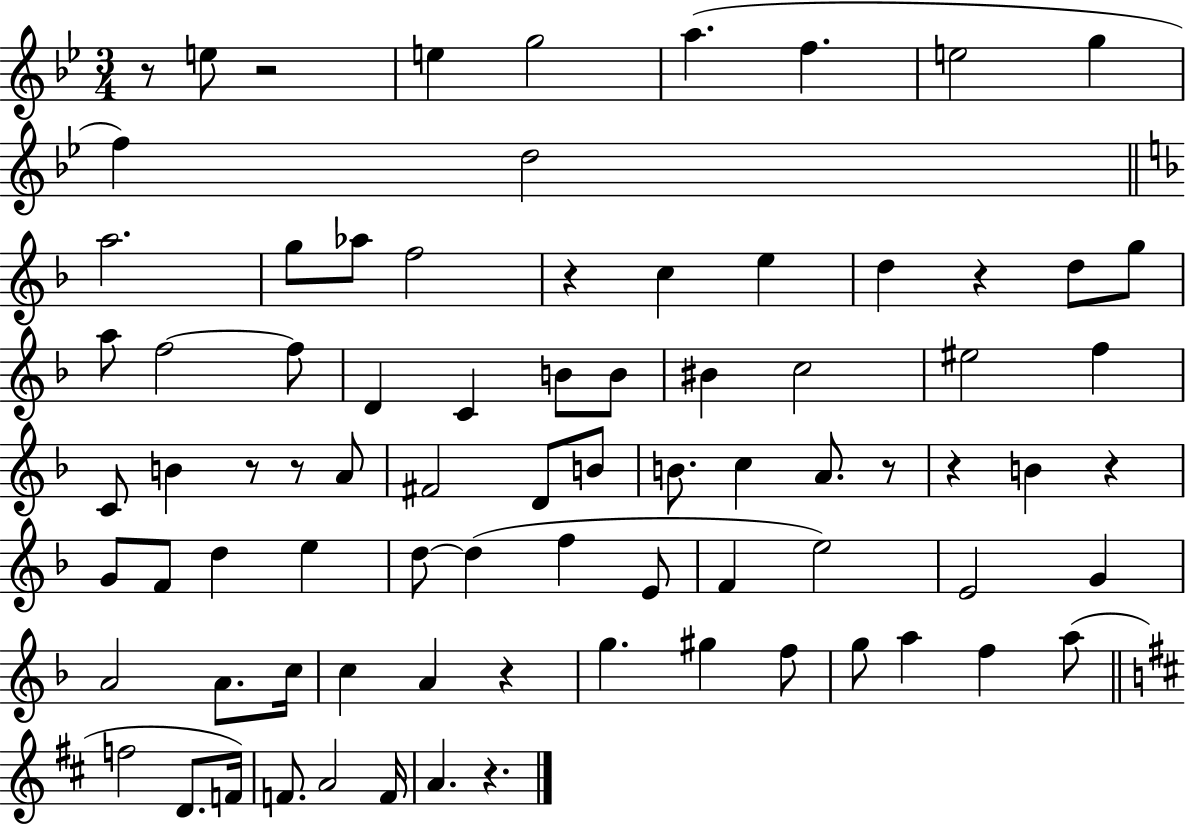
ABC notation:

X:1
T:
M:3/4
L:1/8
K:Bb
z =e z4 | =e2 g4 | (a3 f3 | =e4 g2 |
f2) d4 ||
K:F
a6 | g _a f4 | z2 c2 e2 | d2 z2 d g |
a f4- f | D2 C2 =B =B | ^B2 c4 | ^e4 f2 |
C =B2 z z A | ^F4 D =B | =B3/2 c2 A3/2 z | z2 =B2 z2 |
G F d2 e2 | d- (d2 f2 E | F2 e4) | E4 G2 |
A4 A3/2 c/2 | c2 A2 z2 | g3 ^g2 f | g a2 f2 (a ||
K:Bm
=f4 D3/2 =F/2) | =F3/2 A4 =F/2 | A3 z3 |]